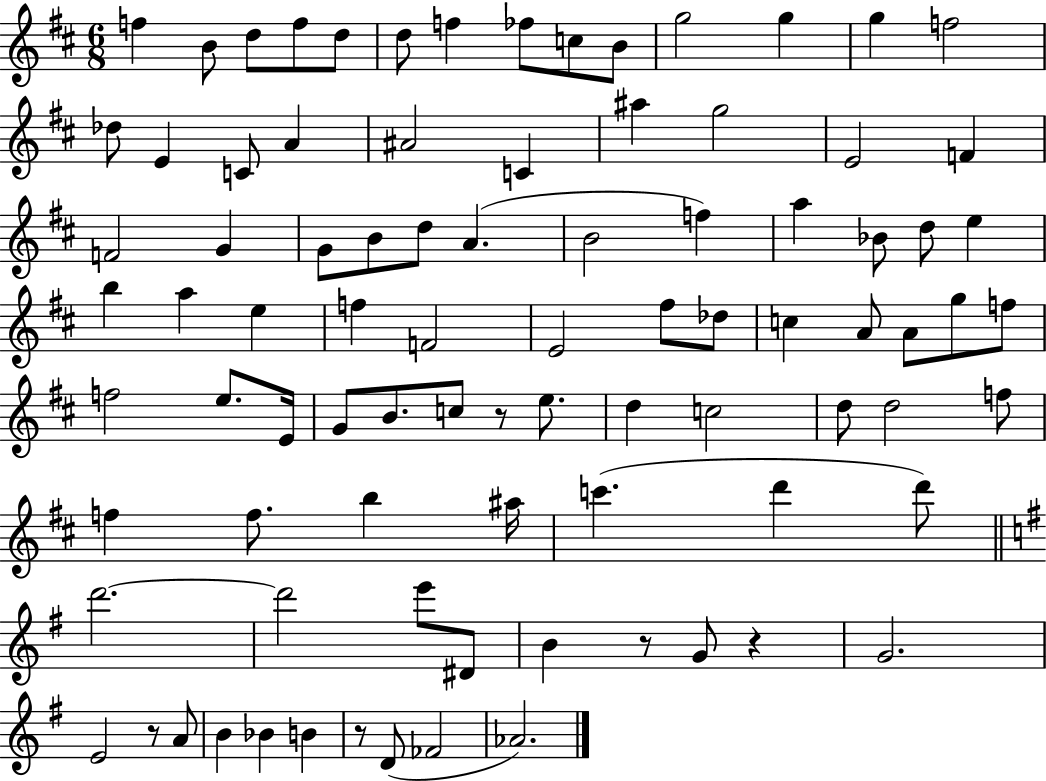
X:1
T:
M:6/8
L:1/8
K:D
=f2 B d =f d | d =f2 _f =c B | g4 g2 | g2 =f4 |
_d E2 =C A2 | ^A4 =C2 | ^a2 g4 | E4 =F2 |
=F4 G2 | G B d (A3 | B4 =f2) | a2 _B d e2 |
b2 a2 e2 | =f2 =F4 | E4 f _d | =c2 A A g =f |
=f4 e3/2 E/2 | G B3/2 =c z e3/2 | d2 =c4 | d d4 =f |
=f2 =f3/2 b2 ^a/2 | (=c'3 d'2 d') ||
K:G
d'6- | d'4 e' ^D | B2 z G z2 | G6 |
E4 z A | B2 _B2 =B2 | z (D _F4 | _A6) |]